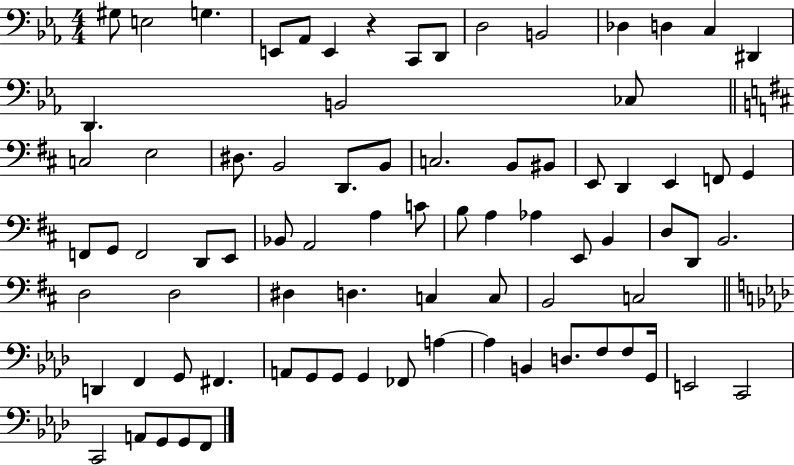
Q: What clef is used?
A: bass